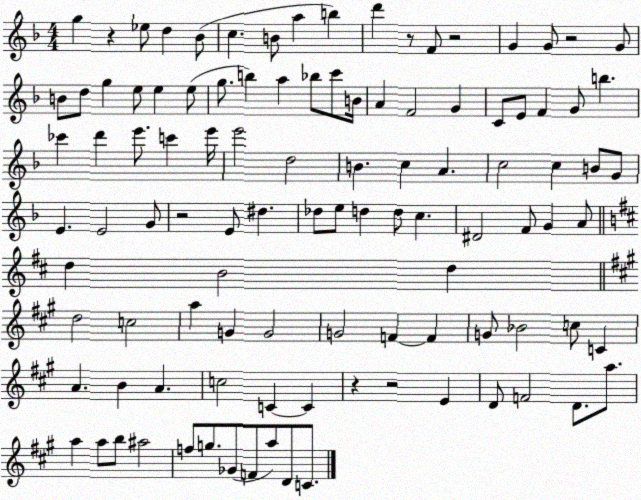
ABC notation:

X:1
T:
M:4/4
L:1/8
K:F
g2 z2 _e d2 (B | c3 =B a2 =b2) | d'2 z F z4 | G2 G z4 G |
=B d g2 e e2 (e | g3/2 =b2) a2 _b c' =B/2 | A2 F4 G2 | C E F2 G =b3 |
_c'2 d'2 e'3/2 =c'2 e'/2 | e'4 d4 | =B3 c2 A3 | c4 c2 =B G |
E3 E4 G | z4 E ^d3 | _d e =d2 =d c3 | ^D4 F G2 A ||
K:D
d2 B4 d2 ||
K:A
d4 =c4 | a2 =G2 =G4 | =G4 =F2- =F2 | =G _B4 =c =C2 |
A3 B2 A3 | =c4 =C2- =C2 | z2 z4 E2 | D =F4 D3/2 a3/2 |
a2 a b ^a4 | =f =g3/2 (_G =F a) D =C3/2 |]